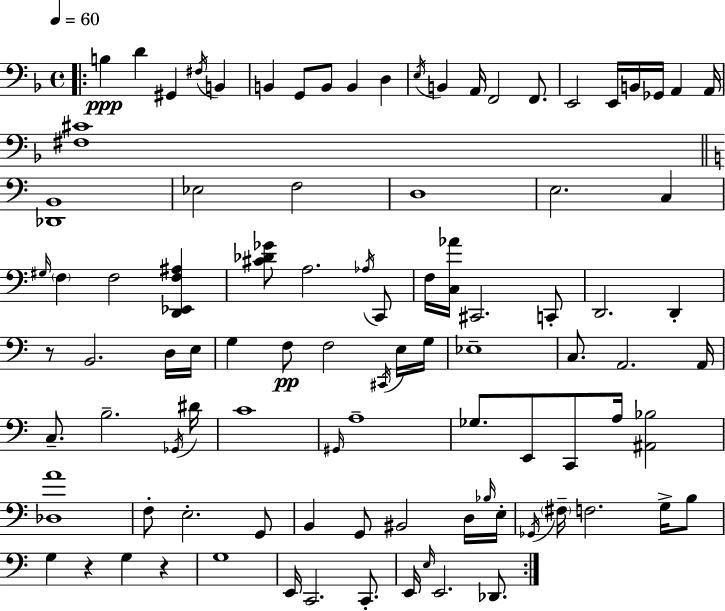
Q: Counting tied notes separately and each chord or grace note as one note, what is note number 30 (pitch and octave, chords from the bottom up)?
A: F3